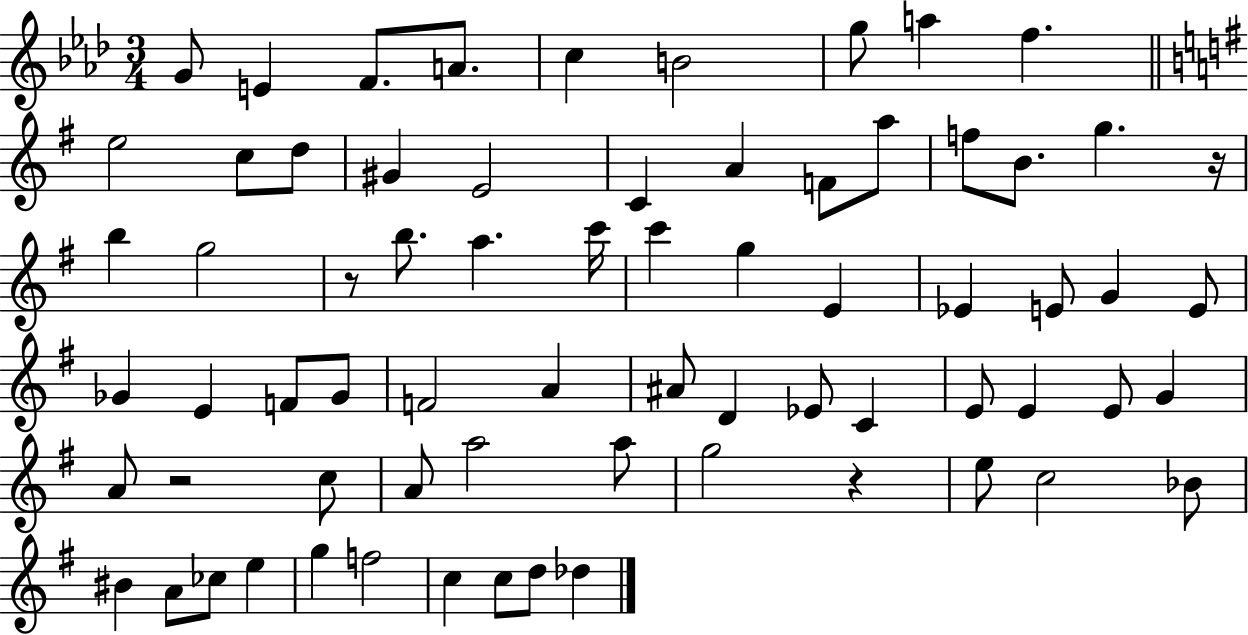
{
  \clef treble
  \numericTimeSignature
  \time 3/4
  \key aes \major
  g'8 e'4 f'8. a'8. | c''4 b'2 | g''8 a''4 f''4. | \bar "||" \break \key e \minor e''2 c''8 d''8 | gis'4 e'2 | c'4 a'4 f'8 a''8 | f''8 b'8. g''4. r16 | \break b''4 g''2 | r8 b''8. a''4. c'''16 | c'''4 g''4 e'4 | ees'4 e'8 g'4 e'8 | \break ges'4 e'4 f'8 ges'8 | f'2 a'4 | ais'8 d'4 ees'8 c'4 | e'8 e'4 e'8 g'4 | \break a'8 r2 c''8 | a'8 a''2 a''8 | g''2 r4 | e''8 c''2 bes'8 | \break bis'4 a'8 ces''8 e''4 | g''4 f''2 | c''4 c''8 d''8 des''4 | \bar "|."
}